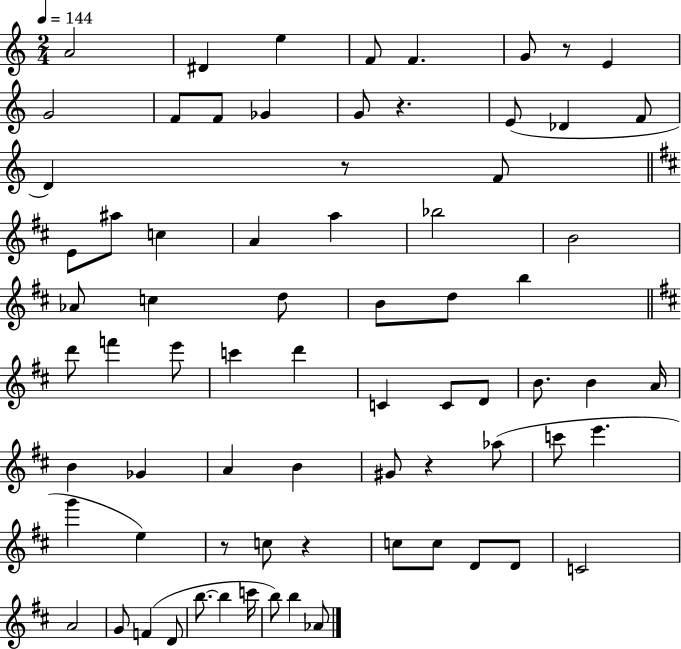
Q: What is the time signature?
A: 2/4